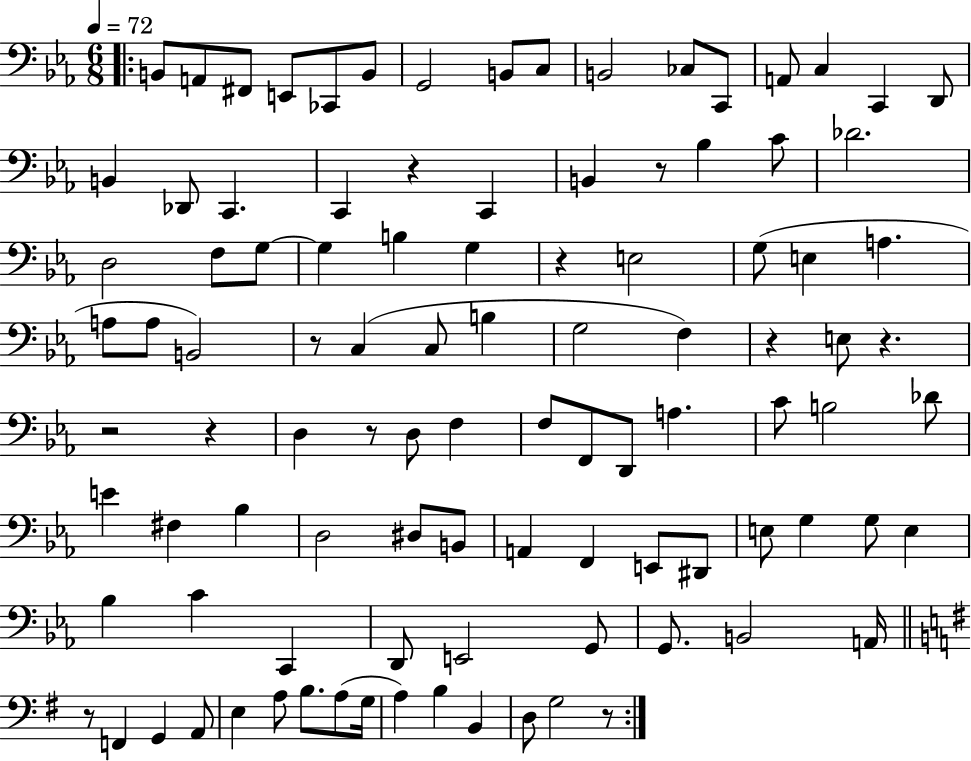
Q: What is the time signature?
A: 6/8